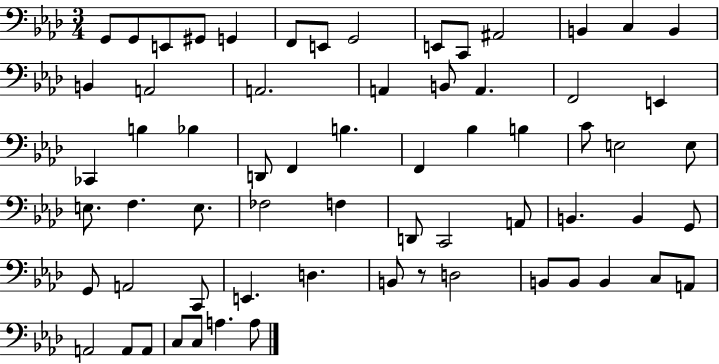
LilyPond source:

{
  \clef bass
  \numericTimeSignature
  \time 3/4
  \key aes \major
  g,8 g,8 e,8 gis,8 g,4 | f,8 e,8 g,2 | e,8 c,8 ais,2 | b,4 c4 b,4 | \break b,4 a,2 | a,2. | a,4 b,8 a,4. | f,2 e,4 | \break ces,4 b4 bes4 | d,8 f,4 b4. | f,4 bes4 b4 | c'8 e2 e8 | \break e8. f4. e8. | fes2 f4 | d,8 c,2 a,8 | b,4. b,4 g,8 | \break g,8 a,2 c,8 | e,4. d4. | b,8 r8 d2 | b,8 b,8 b,4 c8 a,8 | \break a,2 a,8 a,8 | c8 c8 a4. a8 | \bar "|."
}